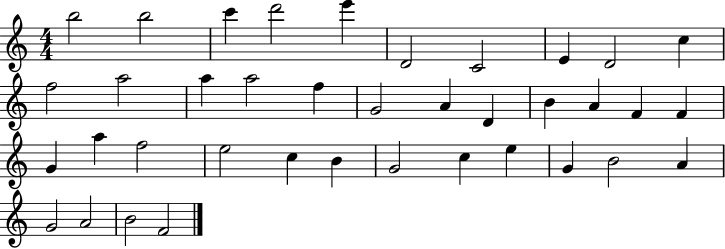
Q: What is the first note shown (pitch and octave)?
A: B5